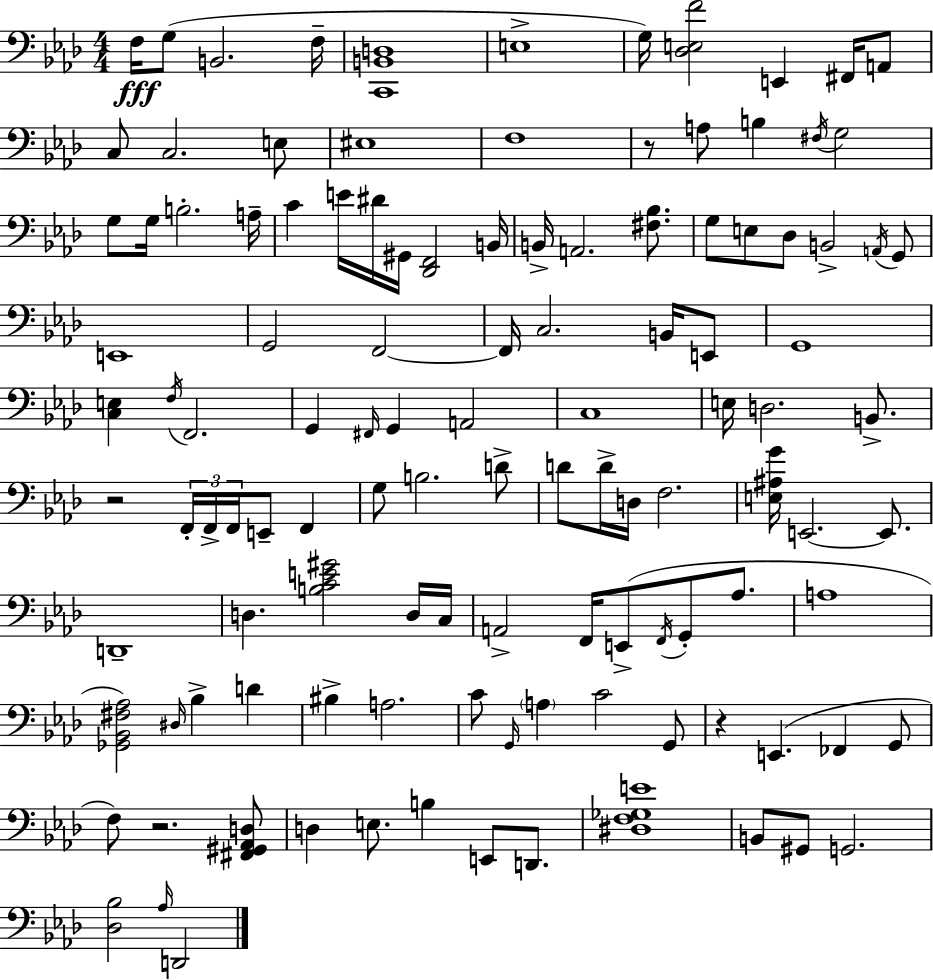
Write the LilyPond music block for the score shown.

{
  \clef bass
  \numericTimeSignature
  \time 4/4
  \key f \minor
  f16\fff g8( b,2. f16-- | <c, b, d>1 | e1-> | g16) <des e f'>2 e,4 fis,16 a,8 | \break c8 c2. e8 | eis1 | f1 | r8 a8 b4 \acciaccatura { fis16 } g2 | \break g8 g16 b2.-. a16-- | c'4 e'16 dis'16 gis,16 <des, f,>2 b,16 | b,16-> a,2. <fis bes>8. | g8 e8 des8 b,2-> \acciaccatura { a,16 } g,8 | \break e,1 | g,2 f,2~ | f,16 c2. b,16 e,8 | g,1 | \break <c e>4 \acciaccatura { f16 } f,2. | g,4 \grace { fis,16 } g,4 a,2 | c1 | e16 d2. b,8.-> | \break r2 \tuplet 3/2 { f,16-. f,16-> f,16 } e,8-- f,4 | g8 b2. d'8-> | d'8 d'16-> d16 f2. | <e ais g'>16 e,2.~ e,8. | \break d,1-- | d4. <b c' e' gis'>2 d16 c16 | a,2-> f,16 e,8->( \acciaccatura { f,16 } g,8-. aes8. | a1 | \break <ges, bes, fis aes>2) \grace { dis16 } bes4-> d'4 | bis4-> a2. | c'8 \grace { g,16 } \parenthesize a4 c'2 g,8 | r4 e,4.( fes,4 g,8 | \break f8) r2. <fis, gis, aes, d>8 | d4 e8. b4 e,8 d,8. | <dis f ges e'>1 | b,8 gis,8 g,2. | \break <des bes>2 \grace { aes16 } d,2 | \bar "|."
}